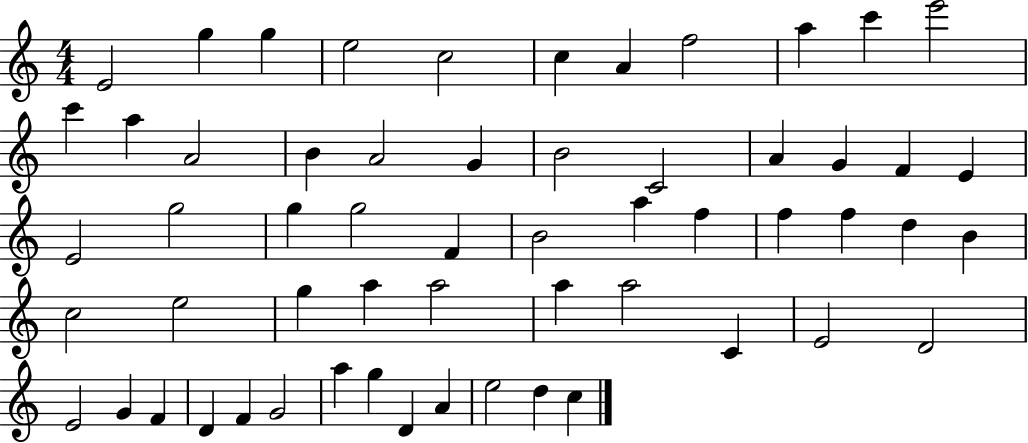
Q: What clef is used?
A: treble